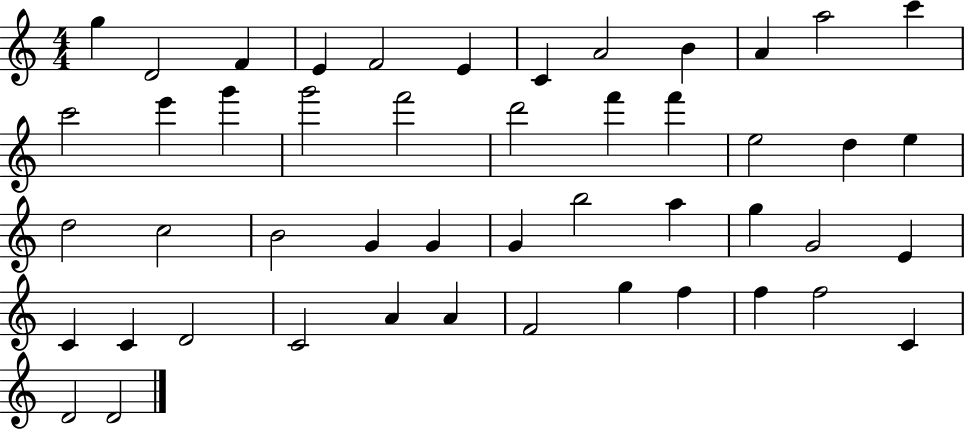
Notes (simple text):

G5/q D4/h F4/q E4/q F4/h E4/q C4/q A4/h B4/q A4/q A5/h C6/q C6/h E6/q G6/q G6/h F6/h D6/h F6/q F6/q E5/h D5/q E5/q D5/h C5/h B4/h G4/q G4/q G4/q B5/h A5/q G5/q G4/h E4/q C4/q C4/q D4/h C4/h A4/q A4/q F4/h G5/q F5/q F5/q F5/h C4/q D4/h D4/h